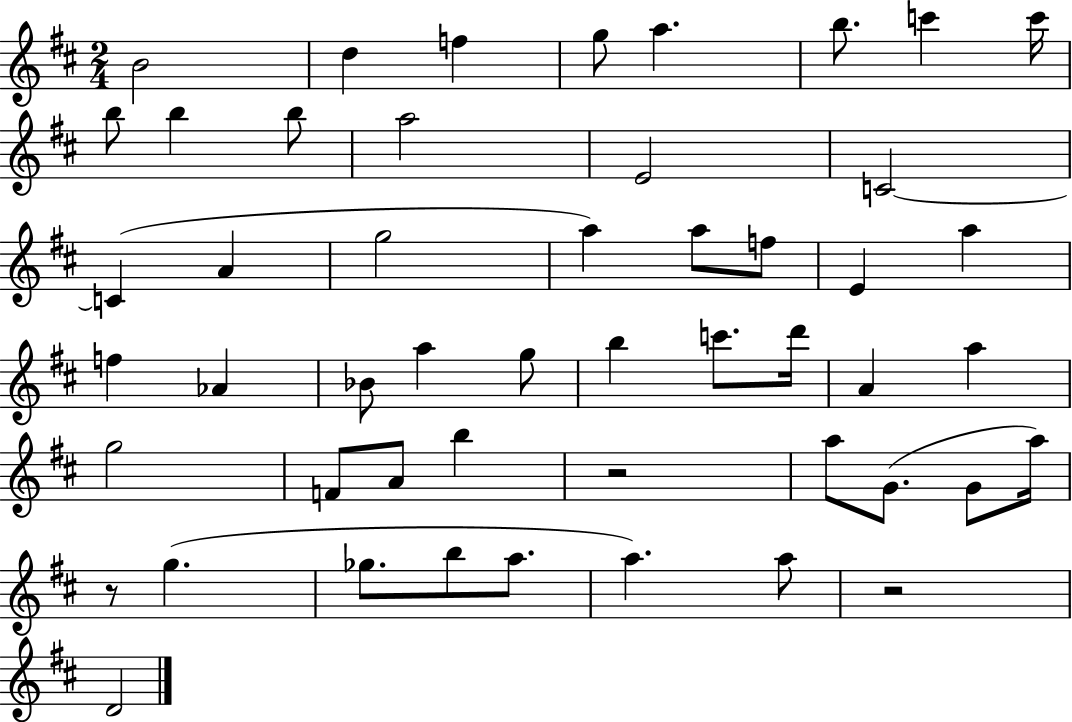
B4/h D5/q F5/q G5/e A5/q. B5/e. C6/q C6/s B5/e B5/q B5/e A5/h E4/h C4/h C4/q A4/q G5/h A5/q A5/e F5/e E4/q A5/q F5/q Ab4/q Bb4/e A5/q G5/e B5/q C6/e. D6/s A4/q A5/q G5/h F4/e A4/e B5/q R/h A5/e G4/e. G4/e A5/s R/e G5/q. Gb5/e. B5/e A5/e. A5/q. A5/e R/h D4/h